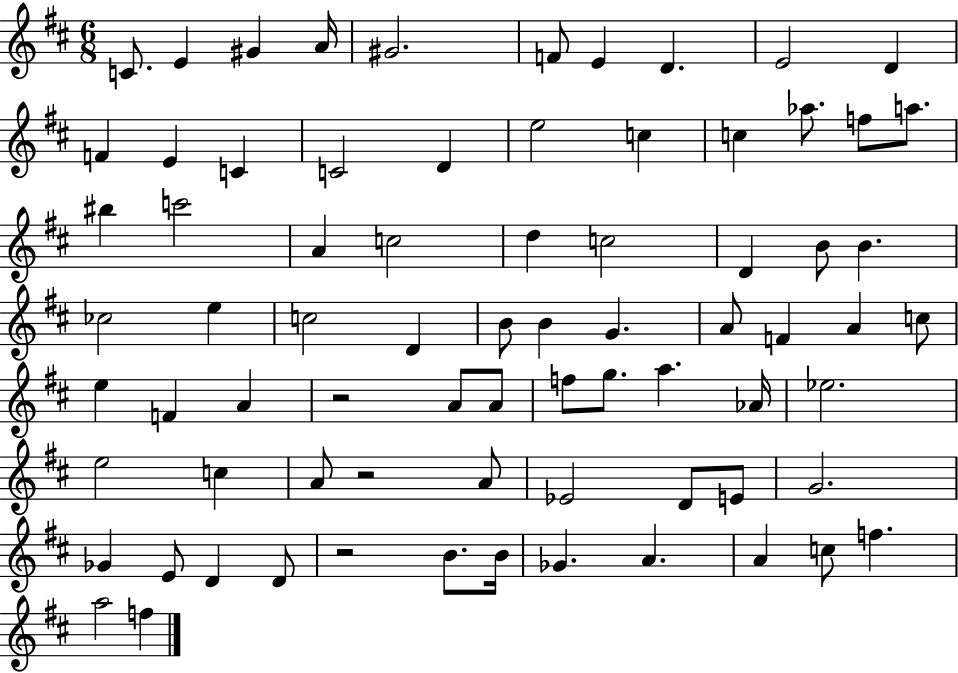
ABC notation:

X:1
T:
M:6/8
L:1/8
K:D
=C3/2 E2 ^G2 A/2 | ^G6 | =F E2 D3 | E4 D2 |
=F2 E2 =C2 | =C4 D2 | e4 =c2 | =c2 _a3/2 =f =a3/2 |
^b2 =c'4 | A2 =c4 | d2 =c4 | D2 B B3 |
_c4 e2 | =c4 D2 | B B2 G3 | A =F2 A2 =c |
e2 =F2 A2 | z4 A A | =f g3/2 a3 _A/2 | _e6 |
e4 =c2 | A z4 A | _E4 D =E | G6 |
_G2 E D2 D | z4 B3/2 B/2 | _G3 A3 | A2 =c =f3 |
a4 =f2 |]